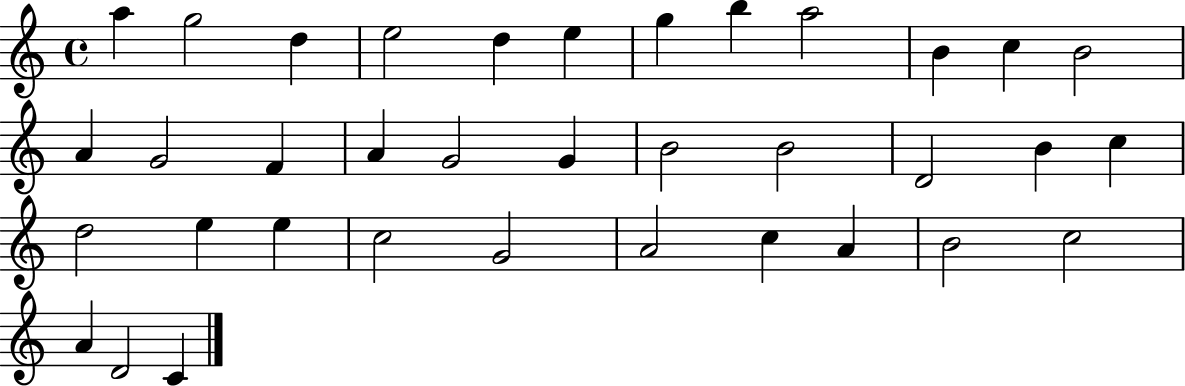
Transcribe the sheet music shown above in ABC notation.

X:1
T:
M:C
L:1/8
K:C
a2 g4 d2 | e4 d2 e2 | g2 b2 a4 | B2 c2 B4 |
A2 G4 F2 | A2 G4 G2 | B4 B4 | D4 B2 c2 |
d4 e2 e2 | c4 G4 | A4 c2 A2 | B4 c4 |
A2 D4 C2 |]